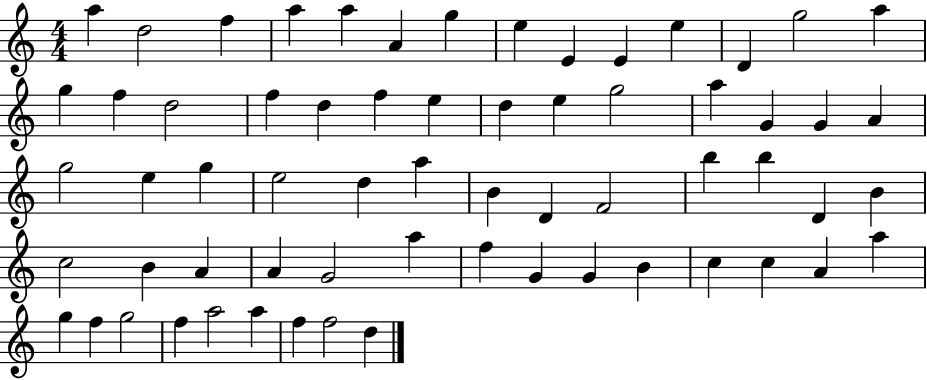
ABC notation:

X:1
T:
M:4/4
L:1/8
K:C
a2 d4 f2 | a2 a2 A2 g2 | e2 E2 E2 e2 | D2 g4 a2 |
g2 f2 d4 | f2 d2 f2 e2 | d2 e2 g4 | a2 G2 G2 A2 |
g4 e2 g2 | e4 d2 a2 | B2 D2 F4 | b2 b2 D2 B2 |
c4 B2 A2 | A2 G4 a2 | f2 G2 G2 B2 | c2 c2 A2 a2 |
g2 f2 g4 | f2 a4 a2 | f2 f4 d2 |]